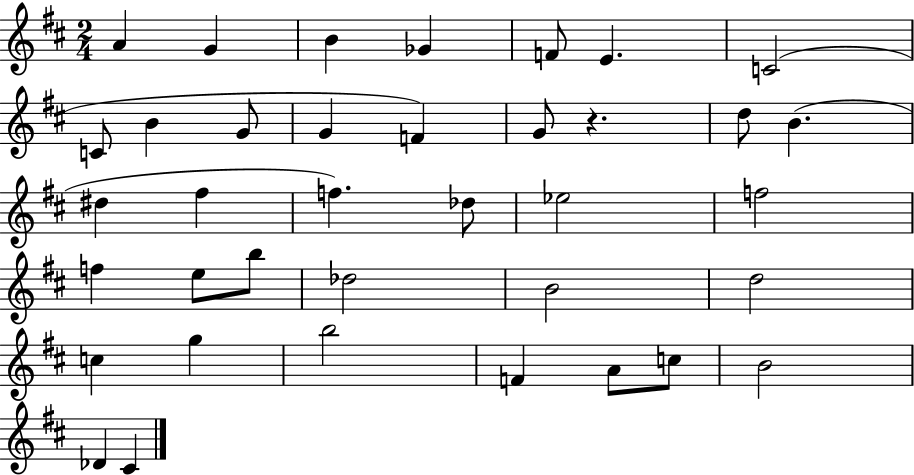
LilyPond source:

{
  \clef treble
  \numericTimeSignature
  \time 2/4
  \key d \major
  a'4 g'4 | b'4 ges'4 | f'8 e'4. | c'2( | \break c'8 b'4 g'8 | g'4 f'4) | g'8 r4. | d''8 b'4.( | \break dis''4 fis''4 | f''4.) des''8 | ees''2 | f''2 | \break f''4 e''8 b''8 | des''2 | b'2 | d''2 | \break c''4 g''4 | b''2 | f'4 a'8 c''8 | b'2 | \break des'4 cis'4 | \bar "|."
}